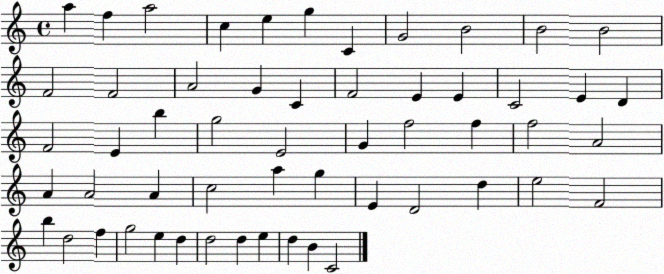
X:1
T:
M:C
L:1/8
K:C
a2 f2 a4 | c2 e2 g2 C2 | G4 B4 | B4 B4 |
F4 F4 | A4 G2 C2 | F4 E2 E2 | C4 E2 D2 |
F4 E2 b2 | g4 E4 | G2 f4 f2 | f4 A4 |
A2 A4 A2 | c4 a2 g2 | E2 D4 d2 | e4 F4 |
b2 d4 f2 | g4 e2 d2 | d4 d2 e2 | d2 B2 C4 |]